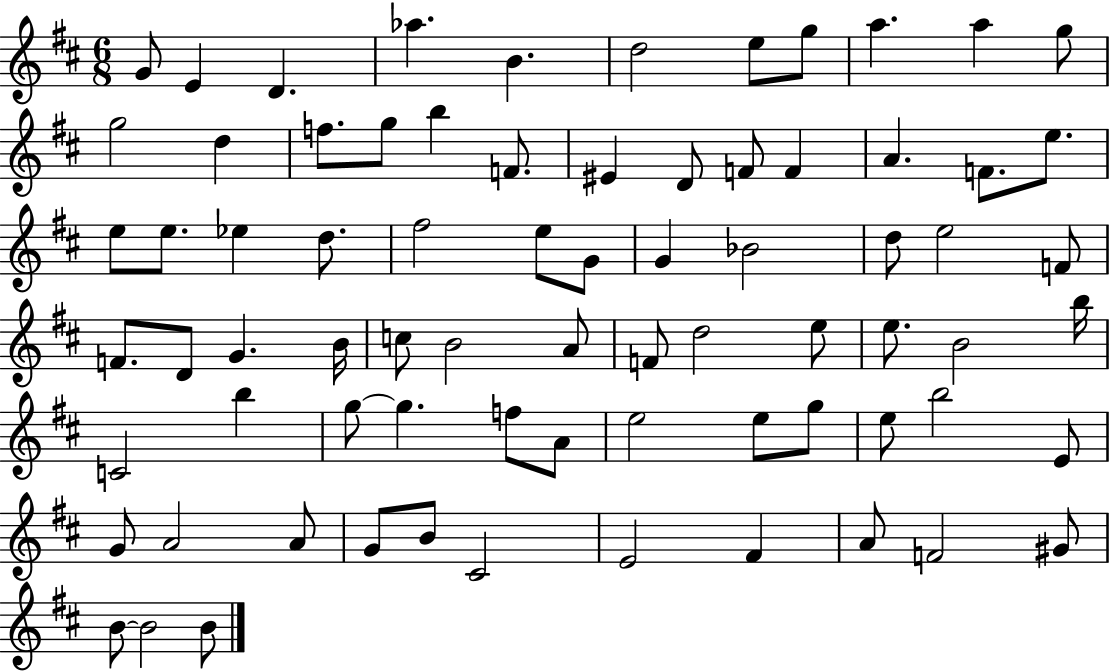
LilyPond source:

{
  \clef treble
  \numericTimeSignature
  \time 6/8
  \key d \major
  g'8 e'4 d'4. | aes''4. b'4. | d''2 e''8 g''8 | a''4. a''4 g''8 | \break g''2 d''4 | f''8. g''8 b''4 f'8. | eis'4 d'8 f'8 f'4 | a'4. f'8. e''8. | \break e''8 e''8. ees''4 d''8. | fis''2 e''8 g'8 | g'4 bes'2 | d''8 e''2 f'8 | \break f'8. d'8 g'4. b'16 | c''8 b'2 a'8 | f'8 d''2 e''8 | e''8. b'2 b''16 | \break c'2 b''4 | g''8~ g''4. f''8 a'8 | e''2 e''8 g''8 | e''8 b''2 e'8 | \break g'8 a'2 a'8 | g'8 b'8 cis'2 | e'2 fis'4 | a'8 f'2 gis'8 | \break b'8~ b'2 b'8 | \bar "|."
}